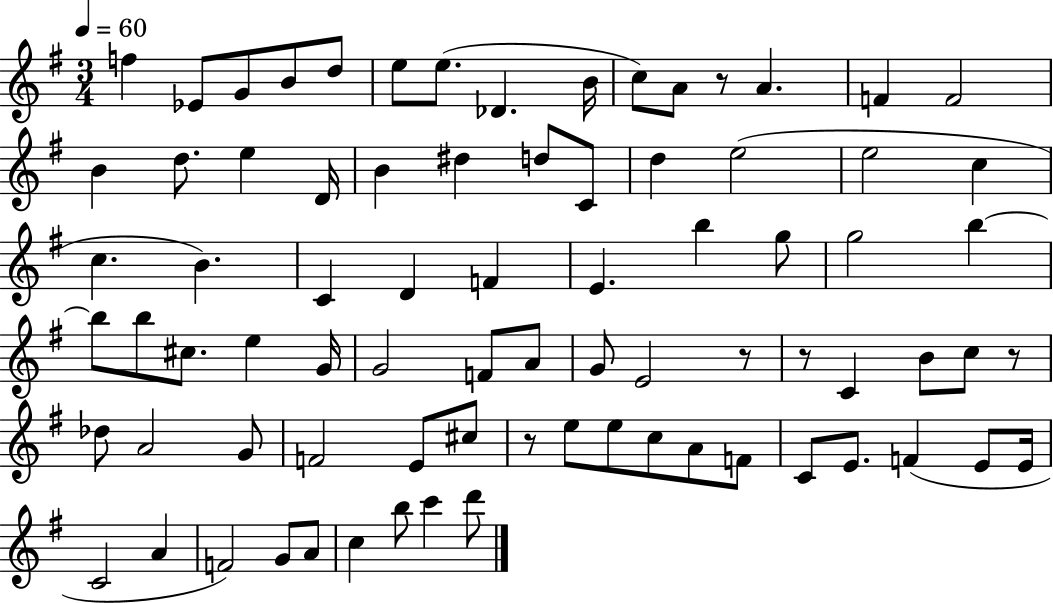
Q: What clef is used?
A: treble